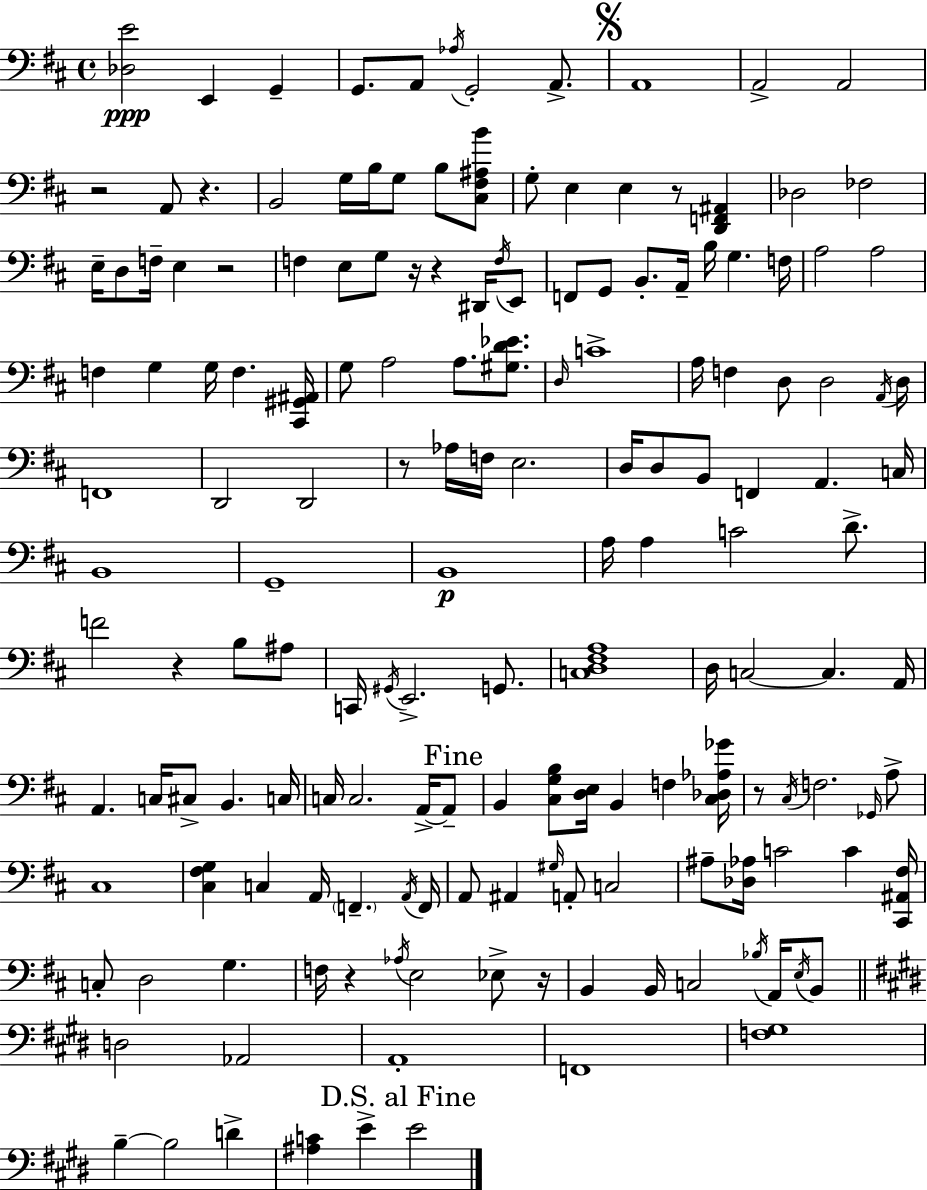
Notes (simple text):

[Db3,E4]/h E2/q G2/q G2/e. A2/e {Ab3/s} G2/h A2/e. A2/w A2/h A2/h R/h A2/e R/q. B2/h G3/s B3/s G3/e B3/e [C#3,F#3,A#3,B4]/e G3/e E3/q E3/q R/e [D2,F2,A#2]/q Db3/h Fb3/h E3/s D3/e F3/s E3/q R/h F3/q E3/e G3/e R/s R/q D#2/s {F3/s} E2/e F2/e G2/e B2/e. A2/s B3/s G3/q. F3/s A3/h A3/h F3/q G3/q G3/s F3/q. [C#2,G#2,A#2]/s G3/e A3/h A3/e. [G#3,D4,Eb4]/e. {D3/s} C4/w A3/s F3/q D3/e D3/h {A2/s} D3/s F2/w D2/h D2/h R/e Ab3/s F3/s E3/h. D3/s D3/e B2/e F2/q A2/q. C3/s B2/w G2/w B2/w A3/s A3/q C4/h D4/e. F4/h R/q B3/e A#3/e C2/s {G#2/s} E2/h. G2/e. [C3,D3,F#3,A3]/w D3/s C3/h C3/q. A2/s A2/q. C3/s C#3/e B2/q. C3/s C3/s C3/h. A2/s A2/e B2/q [C#3,G3,B3]/e [D3,E3]/s B2/q F3/q [C#3,Db3,Ab3,Gb4]/s R/e {C#3/s} F3/h. {Gb2/s} A3/e C#3/w [C#3,F#3,G3]/q C3/q A2/s F2/q. {A2/s} F2/s A2/e A#2/q {G#3/s} A2/e C3/h A#3/e [Db3,Ab3]/s C4/h C4/q [C#2,A#2,F#3]/s C3/e D3/h G3/q. F3/s R/q {Ab3/s} E3/h Eb3/e R/s B2/q B2/s C3/h {Bb3/s} A2/s {E3/s} B2/e D3/h Ab2/h A2/w F2/w [F3,G#3]/w B3/q B3/h D4/q [A#3,C4]/q E4/q E4/h